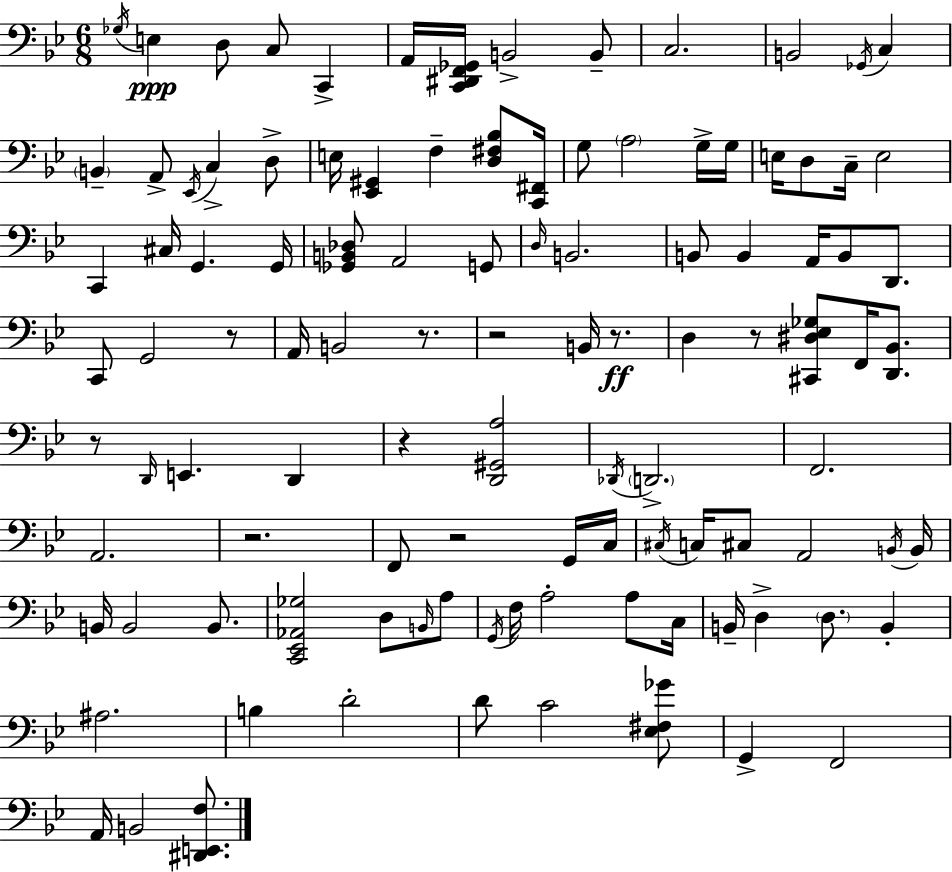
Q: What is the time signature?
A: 6/8